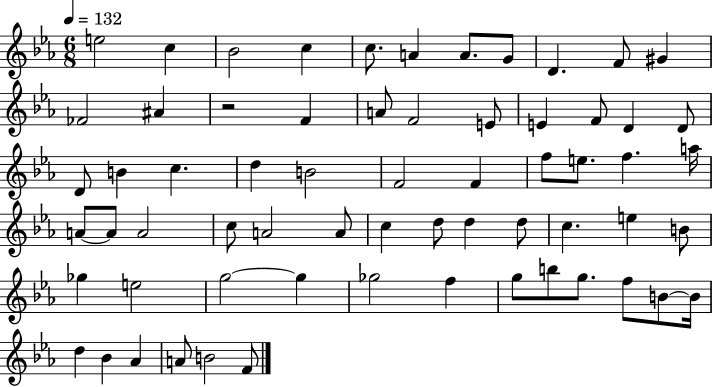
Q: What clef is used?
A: treble